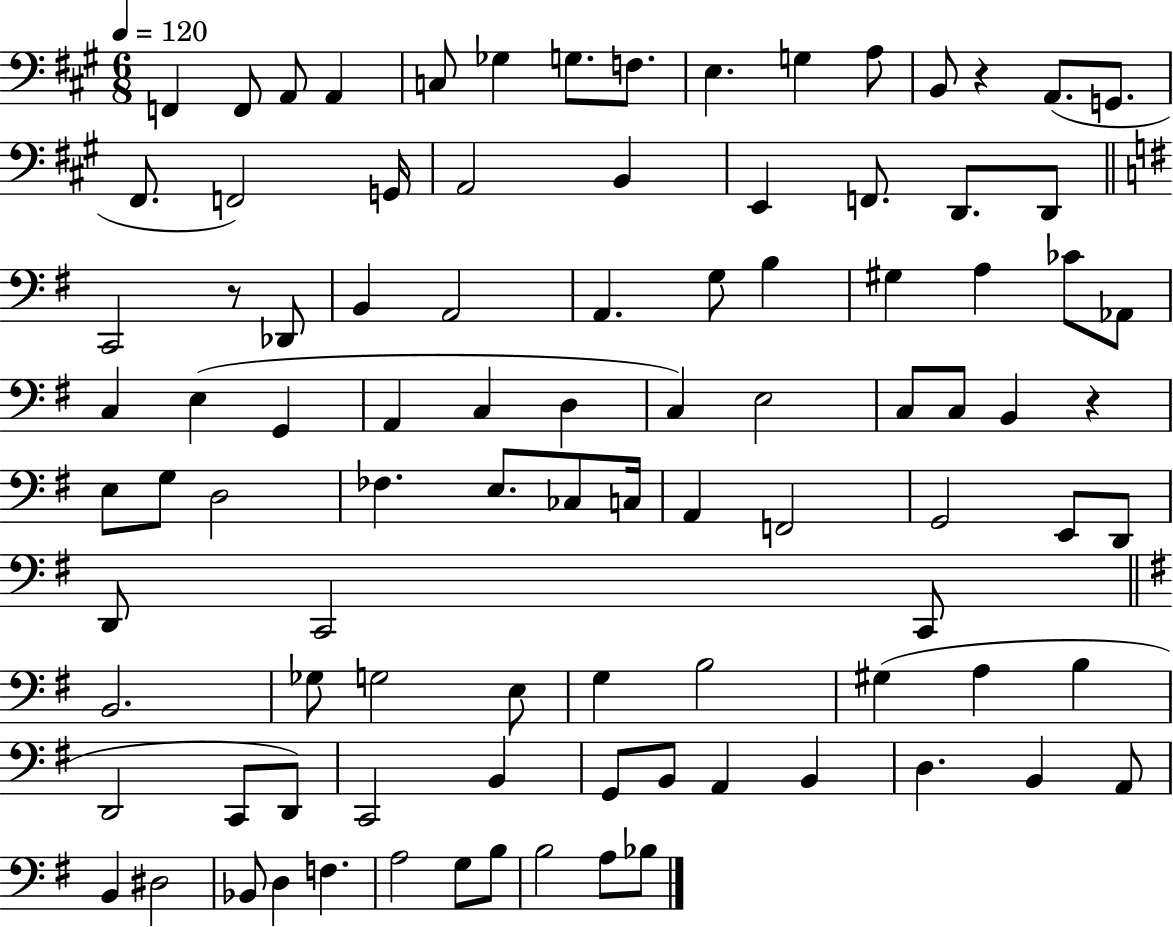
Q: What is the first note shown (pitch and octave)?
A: F2